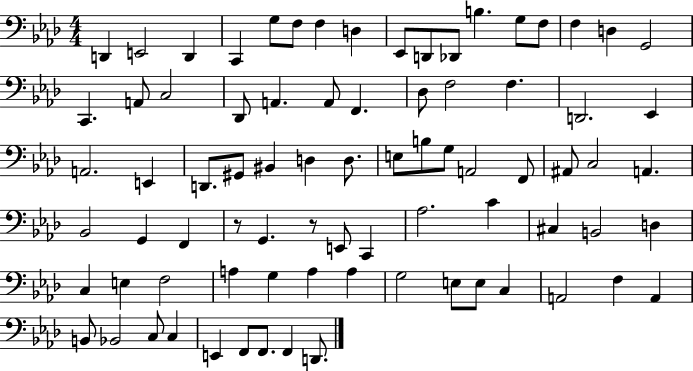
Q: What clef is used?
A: bass